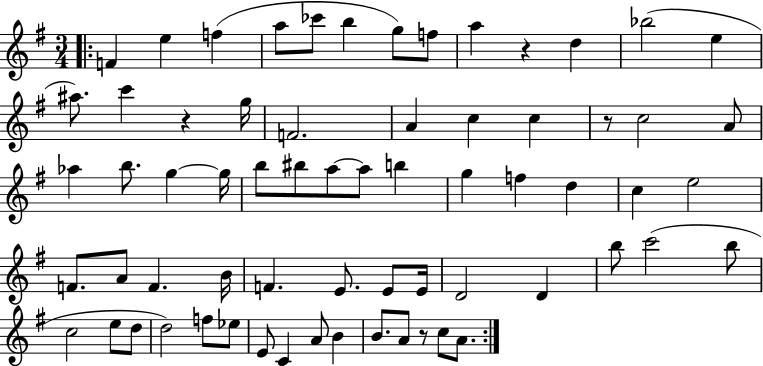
X:1
T:
M:3/4
L:1/8
K:G
|: =F2 e2 (=f2 | a _c' b2 g) =f | a2 z2 d2 | (_b4 e2 |
^a3/2) c'2 z2 g/2 | =F6 | A2 c2 c2 | z c4 A |
_a2 b3/2 g2- g/2 | b ^b a- a =b2 | g2 =f2 d2 | c2 e4 |
=F3/2 A =F3 B/2 | =F3 E3/2 E E/2 | D4 D2 | b (c'4 b |
c4 e d | d4) =f _e | E C2 A B2 | B3/2 A z c A3/2 :|